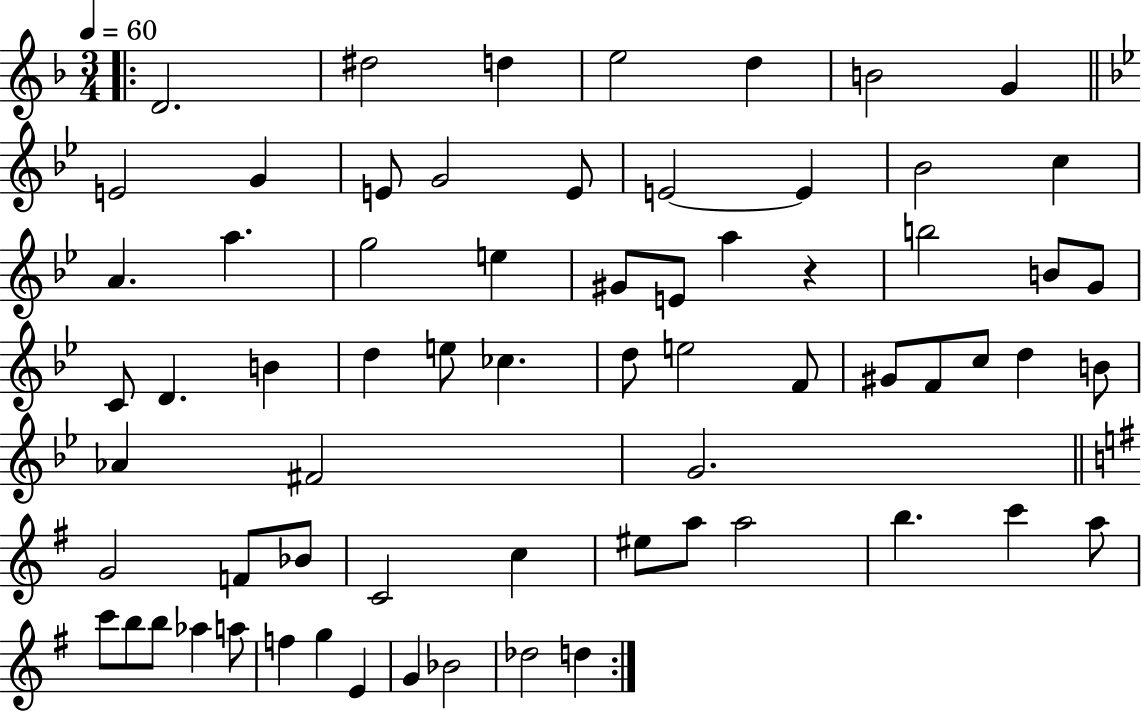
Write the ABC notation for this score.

X:1
T:
M:3/4
L:1/8
Q:1/4=60
K:F
|: D6 | ^d4 =d2 | e4 d2 | =B4 G2 ||
K:Bb
=E4 G2 | =E G4 =E | =E4- =E2 | B4 c2 |
A3 a3 | g4 =e2 | ^G =E a2 z2 | =b4 =B G |
C D3 =B2 | d2 =e _c3 | d =e4 F | ^G F c d2 =B |
_A2 ^F4 | G6 ||
K:Em
G4 =F _B | C4 c2 | ^e a a4 | b3 c'2 a |
c' b b _a2 =a | =f2 g2 E2 | G2 _B4 | _d4 =d2 :|